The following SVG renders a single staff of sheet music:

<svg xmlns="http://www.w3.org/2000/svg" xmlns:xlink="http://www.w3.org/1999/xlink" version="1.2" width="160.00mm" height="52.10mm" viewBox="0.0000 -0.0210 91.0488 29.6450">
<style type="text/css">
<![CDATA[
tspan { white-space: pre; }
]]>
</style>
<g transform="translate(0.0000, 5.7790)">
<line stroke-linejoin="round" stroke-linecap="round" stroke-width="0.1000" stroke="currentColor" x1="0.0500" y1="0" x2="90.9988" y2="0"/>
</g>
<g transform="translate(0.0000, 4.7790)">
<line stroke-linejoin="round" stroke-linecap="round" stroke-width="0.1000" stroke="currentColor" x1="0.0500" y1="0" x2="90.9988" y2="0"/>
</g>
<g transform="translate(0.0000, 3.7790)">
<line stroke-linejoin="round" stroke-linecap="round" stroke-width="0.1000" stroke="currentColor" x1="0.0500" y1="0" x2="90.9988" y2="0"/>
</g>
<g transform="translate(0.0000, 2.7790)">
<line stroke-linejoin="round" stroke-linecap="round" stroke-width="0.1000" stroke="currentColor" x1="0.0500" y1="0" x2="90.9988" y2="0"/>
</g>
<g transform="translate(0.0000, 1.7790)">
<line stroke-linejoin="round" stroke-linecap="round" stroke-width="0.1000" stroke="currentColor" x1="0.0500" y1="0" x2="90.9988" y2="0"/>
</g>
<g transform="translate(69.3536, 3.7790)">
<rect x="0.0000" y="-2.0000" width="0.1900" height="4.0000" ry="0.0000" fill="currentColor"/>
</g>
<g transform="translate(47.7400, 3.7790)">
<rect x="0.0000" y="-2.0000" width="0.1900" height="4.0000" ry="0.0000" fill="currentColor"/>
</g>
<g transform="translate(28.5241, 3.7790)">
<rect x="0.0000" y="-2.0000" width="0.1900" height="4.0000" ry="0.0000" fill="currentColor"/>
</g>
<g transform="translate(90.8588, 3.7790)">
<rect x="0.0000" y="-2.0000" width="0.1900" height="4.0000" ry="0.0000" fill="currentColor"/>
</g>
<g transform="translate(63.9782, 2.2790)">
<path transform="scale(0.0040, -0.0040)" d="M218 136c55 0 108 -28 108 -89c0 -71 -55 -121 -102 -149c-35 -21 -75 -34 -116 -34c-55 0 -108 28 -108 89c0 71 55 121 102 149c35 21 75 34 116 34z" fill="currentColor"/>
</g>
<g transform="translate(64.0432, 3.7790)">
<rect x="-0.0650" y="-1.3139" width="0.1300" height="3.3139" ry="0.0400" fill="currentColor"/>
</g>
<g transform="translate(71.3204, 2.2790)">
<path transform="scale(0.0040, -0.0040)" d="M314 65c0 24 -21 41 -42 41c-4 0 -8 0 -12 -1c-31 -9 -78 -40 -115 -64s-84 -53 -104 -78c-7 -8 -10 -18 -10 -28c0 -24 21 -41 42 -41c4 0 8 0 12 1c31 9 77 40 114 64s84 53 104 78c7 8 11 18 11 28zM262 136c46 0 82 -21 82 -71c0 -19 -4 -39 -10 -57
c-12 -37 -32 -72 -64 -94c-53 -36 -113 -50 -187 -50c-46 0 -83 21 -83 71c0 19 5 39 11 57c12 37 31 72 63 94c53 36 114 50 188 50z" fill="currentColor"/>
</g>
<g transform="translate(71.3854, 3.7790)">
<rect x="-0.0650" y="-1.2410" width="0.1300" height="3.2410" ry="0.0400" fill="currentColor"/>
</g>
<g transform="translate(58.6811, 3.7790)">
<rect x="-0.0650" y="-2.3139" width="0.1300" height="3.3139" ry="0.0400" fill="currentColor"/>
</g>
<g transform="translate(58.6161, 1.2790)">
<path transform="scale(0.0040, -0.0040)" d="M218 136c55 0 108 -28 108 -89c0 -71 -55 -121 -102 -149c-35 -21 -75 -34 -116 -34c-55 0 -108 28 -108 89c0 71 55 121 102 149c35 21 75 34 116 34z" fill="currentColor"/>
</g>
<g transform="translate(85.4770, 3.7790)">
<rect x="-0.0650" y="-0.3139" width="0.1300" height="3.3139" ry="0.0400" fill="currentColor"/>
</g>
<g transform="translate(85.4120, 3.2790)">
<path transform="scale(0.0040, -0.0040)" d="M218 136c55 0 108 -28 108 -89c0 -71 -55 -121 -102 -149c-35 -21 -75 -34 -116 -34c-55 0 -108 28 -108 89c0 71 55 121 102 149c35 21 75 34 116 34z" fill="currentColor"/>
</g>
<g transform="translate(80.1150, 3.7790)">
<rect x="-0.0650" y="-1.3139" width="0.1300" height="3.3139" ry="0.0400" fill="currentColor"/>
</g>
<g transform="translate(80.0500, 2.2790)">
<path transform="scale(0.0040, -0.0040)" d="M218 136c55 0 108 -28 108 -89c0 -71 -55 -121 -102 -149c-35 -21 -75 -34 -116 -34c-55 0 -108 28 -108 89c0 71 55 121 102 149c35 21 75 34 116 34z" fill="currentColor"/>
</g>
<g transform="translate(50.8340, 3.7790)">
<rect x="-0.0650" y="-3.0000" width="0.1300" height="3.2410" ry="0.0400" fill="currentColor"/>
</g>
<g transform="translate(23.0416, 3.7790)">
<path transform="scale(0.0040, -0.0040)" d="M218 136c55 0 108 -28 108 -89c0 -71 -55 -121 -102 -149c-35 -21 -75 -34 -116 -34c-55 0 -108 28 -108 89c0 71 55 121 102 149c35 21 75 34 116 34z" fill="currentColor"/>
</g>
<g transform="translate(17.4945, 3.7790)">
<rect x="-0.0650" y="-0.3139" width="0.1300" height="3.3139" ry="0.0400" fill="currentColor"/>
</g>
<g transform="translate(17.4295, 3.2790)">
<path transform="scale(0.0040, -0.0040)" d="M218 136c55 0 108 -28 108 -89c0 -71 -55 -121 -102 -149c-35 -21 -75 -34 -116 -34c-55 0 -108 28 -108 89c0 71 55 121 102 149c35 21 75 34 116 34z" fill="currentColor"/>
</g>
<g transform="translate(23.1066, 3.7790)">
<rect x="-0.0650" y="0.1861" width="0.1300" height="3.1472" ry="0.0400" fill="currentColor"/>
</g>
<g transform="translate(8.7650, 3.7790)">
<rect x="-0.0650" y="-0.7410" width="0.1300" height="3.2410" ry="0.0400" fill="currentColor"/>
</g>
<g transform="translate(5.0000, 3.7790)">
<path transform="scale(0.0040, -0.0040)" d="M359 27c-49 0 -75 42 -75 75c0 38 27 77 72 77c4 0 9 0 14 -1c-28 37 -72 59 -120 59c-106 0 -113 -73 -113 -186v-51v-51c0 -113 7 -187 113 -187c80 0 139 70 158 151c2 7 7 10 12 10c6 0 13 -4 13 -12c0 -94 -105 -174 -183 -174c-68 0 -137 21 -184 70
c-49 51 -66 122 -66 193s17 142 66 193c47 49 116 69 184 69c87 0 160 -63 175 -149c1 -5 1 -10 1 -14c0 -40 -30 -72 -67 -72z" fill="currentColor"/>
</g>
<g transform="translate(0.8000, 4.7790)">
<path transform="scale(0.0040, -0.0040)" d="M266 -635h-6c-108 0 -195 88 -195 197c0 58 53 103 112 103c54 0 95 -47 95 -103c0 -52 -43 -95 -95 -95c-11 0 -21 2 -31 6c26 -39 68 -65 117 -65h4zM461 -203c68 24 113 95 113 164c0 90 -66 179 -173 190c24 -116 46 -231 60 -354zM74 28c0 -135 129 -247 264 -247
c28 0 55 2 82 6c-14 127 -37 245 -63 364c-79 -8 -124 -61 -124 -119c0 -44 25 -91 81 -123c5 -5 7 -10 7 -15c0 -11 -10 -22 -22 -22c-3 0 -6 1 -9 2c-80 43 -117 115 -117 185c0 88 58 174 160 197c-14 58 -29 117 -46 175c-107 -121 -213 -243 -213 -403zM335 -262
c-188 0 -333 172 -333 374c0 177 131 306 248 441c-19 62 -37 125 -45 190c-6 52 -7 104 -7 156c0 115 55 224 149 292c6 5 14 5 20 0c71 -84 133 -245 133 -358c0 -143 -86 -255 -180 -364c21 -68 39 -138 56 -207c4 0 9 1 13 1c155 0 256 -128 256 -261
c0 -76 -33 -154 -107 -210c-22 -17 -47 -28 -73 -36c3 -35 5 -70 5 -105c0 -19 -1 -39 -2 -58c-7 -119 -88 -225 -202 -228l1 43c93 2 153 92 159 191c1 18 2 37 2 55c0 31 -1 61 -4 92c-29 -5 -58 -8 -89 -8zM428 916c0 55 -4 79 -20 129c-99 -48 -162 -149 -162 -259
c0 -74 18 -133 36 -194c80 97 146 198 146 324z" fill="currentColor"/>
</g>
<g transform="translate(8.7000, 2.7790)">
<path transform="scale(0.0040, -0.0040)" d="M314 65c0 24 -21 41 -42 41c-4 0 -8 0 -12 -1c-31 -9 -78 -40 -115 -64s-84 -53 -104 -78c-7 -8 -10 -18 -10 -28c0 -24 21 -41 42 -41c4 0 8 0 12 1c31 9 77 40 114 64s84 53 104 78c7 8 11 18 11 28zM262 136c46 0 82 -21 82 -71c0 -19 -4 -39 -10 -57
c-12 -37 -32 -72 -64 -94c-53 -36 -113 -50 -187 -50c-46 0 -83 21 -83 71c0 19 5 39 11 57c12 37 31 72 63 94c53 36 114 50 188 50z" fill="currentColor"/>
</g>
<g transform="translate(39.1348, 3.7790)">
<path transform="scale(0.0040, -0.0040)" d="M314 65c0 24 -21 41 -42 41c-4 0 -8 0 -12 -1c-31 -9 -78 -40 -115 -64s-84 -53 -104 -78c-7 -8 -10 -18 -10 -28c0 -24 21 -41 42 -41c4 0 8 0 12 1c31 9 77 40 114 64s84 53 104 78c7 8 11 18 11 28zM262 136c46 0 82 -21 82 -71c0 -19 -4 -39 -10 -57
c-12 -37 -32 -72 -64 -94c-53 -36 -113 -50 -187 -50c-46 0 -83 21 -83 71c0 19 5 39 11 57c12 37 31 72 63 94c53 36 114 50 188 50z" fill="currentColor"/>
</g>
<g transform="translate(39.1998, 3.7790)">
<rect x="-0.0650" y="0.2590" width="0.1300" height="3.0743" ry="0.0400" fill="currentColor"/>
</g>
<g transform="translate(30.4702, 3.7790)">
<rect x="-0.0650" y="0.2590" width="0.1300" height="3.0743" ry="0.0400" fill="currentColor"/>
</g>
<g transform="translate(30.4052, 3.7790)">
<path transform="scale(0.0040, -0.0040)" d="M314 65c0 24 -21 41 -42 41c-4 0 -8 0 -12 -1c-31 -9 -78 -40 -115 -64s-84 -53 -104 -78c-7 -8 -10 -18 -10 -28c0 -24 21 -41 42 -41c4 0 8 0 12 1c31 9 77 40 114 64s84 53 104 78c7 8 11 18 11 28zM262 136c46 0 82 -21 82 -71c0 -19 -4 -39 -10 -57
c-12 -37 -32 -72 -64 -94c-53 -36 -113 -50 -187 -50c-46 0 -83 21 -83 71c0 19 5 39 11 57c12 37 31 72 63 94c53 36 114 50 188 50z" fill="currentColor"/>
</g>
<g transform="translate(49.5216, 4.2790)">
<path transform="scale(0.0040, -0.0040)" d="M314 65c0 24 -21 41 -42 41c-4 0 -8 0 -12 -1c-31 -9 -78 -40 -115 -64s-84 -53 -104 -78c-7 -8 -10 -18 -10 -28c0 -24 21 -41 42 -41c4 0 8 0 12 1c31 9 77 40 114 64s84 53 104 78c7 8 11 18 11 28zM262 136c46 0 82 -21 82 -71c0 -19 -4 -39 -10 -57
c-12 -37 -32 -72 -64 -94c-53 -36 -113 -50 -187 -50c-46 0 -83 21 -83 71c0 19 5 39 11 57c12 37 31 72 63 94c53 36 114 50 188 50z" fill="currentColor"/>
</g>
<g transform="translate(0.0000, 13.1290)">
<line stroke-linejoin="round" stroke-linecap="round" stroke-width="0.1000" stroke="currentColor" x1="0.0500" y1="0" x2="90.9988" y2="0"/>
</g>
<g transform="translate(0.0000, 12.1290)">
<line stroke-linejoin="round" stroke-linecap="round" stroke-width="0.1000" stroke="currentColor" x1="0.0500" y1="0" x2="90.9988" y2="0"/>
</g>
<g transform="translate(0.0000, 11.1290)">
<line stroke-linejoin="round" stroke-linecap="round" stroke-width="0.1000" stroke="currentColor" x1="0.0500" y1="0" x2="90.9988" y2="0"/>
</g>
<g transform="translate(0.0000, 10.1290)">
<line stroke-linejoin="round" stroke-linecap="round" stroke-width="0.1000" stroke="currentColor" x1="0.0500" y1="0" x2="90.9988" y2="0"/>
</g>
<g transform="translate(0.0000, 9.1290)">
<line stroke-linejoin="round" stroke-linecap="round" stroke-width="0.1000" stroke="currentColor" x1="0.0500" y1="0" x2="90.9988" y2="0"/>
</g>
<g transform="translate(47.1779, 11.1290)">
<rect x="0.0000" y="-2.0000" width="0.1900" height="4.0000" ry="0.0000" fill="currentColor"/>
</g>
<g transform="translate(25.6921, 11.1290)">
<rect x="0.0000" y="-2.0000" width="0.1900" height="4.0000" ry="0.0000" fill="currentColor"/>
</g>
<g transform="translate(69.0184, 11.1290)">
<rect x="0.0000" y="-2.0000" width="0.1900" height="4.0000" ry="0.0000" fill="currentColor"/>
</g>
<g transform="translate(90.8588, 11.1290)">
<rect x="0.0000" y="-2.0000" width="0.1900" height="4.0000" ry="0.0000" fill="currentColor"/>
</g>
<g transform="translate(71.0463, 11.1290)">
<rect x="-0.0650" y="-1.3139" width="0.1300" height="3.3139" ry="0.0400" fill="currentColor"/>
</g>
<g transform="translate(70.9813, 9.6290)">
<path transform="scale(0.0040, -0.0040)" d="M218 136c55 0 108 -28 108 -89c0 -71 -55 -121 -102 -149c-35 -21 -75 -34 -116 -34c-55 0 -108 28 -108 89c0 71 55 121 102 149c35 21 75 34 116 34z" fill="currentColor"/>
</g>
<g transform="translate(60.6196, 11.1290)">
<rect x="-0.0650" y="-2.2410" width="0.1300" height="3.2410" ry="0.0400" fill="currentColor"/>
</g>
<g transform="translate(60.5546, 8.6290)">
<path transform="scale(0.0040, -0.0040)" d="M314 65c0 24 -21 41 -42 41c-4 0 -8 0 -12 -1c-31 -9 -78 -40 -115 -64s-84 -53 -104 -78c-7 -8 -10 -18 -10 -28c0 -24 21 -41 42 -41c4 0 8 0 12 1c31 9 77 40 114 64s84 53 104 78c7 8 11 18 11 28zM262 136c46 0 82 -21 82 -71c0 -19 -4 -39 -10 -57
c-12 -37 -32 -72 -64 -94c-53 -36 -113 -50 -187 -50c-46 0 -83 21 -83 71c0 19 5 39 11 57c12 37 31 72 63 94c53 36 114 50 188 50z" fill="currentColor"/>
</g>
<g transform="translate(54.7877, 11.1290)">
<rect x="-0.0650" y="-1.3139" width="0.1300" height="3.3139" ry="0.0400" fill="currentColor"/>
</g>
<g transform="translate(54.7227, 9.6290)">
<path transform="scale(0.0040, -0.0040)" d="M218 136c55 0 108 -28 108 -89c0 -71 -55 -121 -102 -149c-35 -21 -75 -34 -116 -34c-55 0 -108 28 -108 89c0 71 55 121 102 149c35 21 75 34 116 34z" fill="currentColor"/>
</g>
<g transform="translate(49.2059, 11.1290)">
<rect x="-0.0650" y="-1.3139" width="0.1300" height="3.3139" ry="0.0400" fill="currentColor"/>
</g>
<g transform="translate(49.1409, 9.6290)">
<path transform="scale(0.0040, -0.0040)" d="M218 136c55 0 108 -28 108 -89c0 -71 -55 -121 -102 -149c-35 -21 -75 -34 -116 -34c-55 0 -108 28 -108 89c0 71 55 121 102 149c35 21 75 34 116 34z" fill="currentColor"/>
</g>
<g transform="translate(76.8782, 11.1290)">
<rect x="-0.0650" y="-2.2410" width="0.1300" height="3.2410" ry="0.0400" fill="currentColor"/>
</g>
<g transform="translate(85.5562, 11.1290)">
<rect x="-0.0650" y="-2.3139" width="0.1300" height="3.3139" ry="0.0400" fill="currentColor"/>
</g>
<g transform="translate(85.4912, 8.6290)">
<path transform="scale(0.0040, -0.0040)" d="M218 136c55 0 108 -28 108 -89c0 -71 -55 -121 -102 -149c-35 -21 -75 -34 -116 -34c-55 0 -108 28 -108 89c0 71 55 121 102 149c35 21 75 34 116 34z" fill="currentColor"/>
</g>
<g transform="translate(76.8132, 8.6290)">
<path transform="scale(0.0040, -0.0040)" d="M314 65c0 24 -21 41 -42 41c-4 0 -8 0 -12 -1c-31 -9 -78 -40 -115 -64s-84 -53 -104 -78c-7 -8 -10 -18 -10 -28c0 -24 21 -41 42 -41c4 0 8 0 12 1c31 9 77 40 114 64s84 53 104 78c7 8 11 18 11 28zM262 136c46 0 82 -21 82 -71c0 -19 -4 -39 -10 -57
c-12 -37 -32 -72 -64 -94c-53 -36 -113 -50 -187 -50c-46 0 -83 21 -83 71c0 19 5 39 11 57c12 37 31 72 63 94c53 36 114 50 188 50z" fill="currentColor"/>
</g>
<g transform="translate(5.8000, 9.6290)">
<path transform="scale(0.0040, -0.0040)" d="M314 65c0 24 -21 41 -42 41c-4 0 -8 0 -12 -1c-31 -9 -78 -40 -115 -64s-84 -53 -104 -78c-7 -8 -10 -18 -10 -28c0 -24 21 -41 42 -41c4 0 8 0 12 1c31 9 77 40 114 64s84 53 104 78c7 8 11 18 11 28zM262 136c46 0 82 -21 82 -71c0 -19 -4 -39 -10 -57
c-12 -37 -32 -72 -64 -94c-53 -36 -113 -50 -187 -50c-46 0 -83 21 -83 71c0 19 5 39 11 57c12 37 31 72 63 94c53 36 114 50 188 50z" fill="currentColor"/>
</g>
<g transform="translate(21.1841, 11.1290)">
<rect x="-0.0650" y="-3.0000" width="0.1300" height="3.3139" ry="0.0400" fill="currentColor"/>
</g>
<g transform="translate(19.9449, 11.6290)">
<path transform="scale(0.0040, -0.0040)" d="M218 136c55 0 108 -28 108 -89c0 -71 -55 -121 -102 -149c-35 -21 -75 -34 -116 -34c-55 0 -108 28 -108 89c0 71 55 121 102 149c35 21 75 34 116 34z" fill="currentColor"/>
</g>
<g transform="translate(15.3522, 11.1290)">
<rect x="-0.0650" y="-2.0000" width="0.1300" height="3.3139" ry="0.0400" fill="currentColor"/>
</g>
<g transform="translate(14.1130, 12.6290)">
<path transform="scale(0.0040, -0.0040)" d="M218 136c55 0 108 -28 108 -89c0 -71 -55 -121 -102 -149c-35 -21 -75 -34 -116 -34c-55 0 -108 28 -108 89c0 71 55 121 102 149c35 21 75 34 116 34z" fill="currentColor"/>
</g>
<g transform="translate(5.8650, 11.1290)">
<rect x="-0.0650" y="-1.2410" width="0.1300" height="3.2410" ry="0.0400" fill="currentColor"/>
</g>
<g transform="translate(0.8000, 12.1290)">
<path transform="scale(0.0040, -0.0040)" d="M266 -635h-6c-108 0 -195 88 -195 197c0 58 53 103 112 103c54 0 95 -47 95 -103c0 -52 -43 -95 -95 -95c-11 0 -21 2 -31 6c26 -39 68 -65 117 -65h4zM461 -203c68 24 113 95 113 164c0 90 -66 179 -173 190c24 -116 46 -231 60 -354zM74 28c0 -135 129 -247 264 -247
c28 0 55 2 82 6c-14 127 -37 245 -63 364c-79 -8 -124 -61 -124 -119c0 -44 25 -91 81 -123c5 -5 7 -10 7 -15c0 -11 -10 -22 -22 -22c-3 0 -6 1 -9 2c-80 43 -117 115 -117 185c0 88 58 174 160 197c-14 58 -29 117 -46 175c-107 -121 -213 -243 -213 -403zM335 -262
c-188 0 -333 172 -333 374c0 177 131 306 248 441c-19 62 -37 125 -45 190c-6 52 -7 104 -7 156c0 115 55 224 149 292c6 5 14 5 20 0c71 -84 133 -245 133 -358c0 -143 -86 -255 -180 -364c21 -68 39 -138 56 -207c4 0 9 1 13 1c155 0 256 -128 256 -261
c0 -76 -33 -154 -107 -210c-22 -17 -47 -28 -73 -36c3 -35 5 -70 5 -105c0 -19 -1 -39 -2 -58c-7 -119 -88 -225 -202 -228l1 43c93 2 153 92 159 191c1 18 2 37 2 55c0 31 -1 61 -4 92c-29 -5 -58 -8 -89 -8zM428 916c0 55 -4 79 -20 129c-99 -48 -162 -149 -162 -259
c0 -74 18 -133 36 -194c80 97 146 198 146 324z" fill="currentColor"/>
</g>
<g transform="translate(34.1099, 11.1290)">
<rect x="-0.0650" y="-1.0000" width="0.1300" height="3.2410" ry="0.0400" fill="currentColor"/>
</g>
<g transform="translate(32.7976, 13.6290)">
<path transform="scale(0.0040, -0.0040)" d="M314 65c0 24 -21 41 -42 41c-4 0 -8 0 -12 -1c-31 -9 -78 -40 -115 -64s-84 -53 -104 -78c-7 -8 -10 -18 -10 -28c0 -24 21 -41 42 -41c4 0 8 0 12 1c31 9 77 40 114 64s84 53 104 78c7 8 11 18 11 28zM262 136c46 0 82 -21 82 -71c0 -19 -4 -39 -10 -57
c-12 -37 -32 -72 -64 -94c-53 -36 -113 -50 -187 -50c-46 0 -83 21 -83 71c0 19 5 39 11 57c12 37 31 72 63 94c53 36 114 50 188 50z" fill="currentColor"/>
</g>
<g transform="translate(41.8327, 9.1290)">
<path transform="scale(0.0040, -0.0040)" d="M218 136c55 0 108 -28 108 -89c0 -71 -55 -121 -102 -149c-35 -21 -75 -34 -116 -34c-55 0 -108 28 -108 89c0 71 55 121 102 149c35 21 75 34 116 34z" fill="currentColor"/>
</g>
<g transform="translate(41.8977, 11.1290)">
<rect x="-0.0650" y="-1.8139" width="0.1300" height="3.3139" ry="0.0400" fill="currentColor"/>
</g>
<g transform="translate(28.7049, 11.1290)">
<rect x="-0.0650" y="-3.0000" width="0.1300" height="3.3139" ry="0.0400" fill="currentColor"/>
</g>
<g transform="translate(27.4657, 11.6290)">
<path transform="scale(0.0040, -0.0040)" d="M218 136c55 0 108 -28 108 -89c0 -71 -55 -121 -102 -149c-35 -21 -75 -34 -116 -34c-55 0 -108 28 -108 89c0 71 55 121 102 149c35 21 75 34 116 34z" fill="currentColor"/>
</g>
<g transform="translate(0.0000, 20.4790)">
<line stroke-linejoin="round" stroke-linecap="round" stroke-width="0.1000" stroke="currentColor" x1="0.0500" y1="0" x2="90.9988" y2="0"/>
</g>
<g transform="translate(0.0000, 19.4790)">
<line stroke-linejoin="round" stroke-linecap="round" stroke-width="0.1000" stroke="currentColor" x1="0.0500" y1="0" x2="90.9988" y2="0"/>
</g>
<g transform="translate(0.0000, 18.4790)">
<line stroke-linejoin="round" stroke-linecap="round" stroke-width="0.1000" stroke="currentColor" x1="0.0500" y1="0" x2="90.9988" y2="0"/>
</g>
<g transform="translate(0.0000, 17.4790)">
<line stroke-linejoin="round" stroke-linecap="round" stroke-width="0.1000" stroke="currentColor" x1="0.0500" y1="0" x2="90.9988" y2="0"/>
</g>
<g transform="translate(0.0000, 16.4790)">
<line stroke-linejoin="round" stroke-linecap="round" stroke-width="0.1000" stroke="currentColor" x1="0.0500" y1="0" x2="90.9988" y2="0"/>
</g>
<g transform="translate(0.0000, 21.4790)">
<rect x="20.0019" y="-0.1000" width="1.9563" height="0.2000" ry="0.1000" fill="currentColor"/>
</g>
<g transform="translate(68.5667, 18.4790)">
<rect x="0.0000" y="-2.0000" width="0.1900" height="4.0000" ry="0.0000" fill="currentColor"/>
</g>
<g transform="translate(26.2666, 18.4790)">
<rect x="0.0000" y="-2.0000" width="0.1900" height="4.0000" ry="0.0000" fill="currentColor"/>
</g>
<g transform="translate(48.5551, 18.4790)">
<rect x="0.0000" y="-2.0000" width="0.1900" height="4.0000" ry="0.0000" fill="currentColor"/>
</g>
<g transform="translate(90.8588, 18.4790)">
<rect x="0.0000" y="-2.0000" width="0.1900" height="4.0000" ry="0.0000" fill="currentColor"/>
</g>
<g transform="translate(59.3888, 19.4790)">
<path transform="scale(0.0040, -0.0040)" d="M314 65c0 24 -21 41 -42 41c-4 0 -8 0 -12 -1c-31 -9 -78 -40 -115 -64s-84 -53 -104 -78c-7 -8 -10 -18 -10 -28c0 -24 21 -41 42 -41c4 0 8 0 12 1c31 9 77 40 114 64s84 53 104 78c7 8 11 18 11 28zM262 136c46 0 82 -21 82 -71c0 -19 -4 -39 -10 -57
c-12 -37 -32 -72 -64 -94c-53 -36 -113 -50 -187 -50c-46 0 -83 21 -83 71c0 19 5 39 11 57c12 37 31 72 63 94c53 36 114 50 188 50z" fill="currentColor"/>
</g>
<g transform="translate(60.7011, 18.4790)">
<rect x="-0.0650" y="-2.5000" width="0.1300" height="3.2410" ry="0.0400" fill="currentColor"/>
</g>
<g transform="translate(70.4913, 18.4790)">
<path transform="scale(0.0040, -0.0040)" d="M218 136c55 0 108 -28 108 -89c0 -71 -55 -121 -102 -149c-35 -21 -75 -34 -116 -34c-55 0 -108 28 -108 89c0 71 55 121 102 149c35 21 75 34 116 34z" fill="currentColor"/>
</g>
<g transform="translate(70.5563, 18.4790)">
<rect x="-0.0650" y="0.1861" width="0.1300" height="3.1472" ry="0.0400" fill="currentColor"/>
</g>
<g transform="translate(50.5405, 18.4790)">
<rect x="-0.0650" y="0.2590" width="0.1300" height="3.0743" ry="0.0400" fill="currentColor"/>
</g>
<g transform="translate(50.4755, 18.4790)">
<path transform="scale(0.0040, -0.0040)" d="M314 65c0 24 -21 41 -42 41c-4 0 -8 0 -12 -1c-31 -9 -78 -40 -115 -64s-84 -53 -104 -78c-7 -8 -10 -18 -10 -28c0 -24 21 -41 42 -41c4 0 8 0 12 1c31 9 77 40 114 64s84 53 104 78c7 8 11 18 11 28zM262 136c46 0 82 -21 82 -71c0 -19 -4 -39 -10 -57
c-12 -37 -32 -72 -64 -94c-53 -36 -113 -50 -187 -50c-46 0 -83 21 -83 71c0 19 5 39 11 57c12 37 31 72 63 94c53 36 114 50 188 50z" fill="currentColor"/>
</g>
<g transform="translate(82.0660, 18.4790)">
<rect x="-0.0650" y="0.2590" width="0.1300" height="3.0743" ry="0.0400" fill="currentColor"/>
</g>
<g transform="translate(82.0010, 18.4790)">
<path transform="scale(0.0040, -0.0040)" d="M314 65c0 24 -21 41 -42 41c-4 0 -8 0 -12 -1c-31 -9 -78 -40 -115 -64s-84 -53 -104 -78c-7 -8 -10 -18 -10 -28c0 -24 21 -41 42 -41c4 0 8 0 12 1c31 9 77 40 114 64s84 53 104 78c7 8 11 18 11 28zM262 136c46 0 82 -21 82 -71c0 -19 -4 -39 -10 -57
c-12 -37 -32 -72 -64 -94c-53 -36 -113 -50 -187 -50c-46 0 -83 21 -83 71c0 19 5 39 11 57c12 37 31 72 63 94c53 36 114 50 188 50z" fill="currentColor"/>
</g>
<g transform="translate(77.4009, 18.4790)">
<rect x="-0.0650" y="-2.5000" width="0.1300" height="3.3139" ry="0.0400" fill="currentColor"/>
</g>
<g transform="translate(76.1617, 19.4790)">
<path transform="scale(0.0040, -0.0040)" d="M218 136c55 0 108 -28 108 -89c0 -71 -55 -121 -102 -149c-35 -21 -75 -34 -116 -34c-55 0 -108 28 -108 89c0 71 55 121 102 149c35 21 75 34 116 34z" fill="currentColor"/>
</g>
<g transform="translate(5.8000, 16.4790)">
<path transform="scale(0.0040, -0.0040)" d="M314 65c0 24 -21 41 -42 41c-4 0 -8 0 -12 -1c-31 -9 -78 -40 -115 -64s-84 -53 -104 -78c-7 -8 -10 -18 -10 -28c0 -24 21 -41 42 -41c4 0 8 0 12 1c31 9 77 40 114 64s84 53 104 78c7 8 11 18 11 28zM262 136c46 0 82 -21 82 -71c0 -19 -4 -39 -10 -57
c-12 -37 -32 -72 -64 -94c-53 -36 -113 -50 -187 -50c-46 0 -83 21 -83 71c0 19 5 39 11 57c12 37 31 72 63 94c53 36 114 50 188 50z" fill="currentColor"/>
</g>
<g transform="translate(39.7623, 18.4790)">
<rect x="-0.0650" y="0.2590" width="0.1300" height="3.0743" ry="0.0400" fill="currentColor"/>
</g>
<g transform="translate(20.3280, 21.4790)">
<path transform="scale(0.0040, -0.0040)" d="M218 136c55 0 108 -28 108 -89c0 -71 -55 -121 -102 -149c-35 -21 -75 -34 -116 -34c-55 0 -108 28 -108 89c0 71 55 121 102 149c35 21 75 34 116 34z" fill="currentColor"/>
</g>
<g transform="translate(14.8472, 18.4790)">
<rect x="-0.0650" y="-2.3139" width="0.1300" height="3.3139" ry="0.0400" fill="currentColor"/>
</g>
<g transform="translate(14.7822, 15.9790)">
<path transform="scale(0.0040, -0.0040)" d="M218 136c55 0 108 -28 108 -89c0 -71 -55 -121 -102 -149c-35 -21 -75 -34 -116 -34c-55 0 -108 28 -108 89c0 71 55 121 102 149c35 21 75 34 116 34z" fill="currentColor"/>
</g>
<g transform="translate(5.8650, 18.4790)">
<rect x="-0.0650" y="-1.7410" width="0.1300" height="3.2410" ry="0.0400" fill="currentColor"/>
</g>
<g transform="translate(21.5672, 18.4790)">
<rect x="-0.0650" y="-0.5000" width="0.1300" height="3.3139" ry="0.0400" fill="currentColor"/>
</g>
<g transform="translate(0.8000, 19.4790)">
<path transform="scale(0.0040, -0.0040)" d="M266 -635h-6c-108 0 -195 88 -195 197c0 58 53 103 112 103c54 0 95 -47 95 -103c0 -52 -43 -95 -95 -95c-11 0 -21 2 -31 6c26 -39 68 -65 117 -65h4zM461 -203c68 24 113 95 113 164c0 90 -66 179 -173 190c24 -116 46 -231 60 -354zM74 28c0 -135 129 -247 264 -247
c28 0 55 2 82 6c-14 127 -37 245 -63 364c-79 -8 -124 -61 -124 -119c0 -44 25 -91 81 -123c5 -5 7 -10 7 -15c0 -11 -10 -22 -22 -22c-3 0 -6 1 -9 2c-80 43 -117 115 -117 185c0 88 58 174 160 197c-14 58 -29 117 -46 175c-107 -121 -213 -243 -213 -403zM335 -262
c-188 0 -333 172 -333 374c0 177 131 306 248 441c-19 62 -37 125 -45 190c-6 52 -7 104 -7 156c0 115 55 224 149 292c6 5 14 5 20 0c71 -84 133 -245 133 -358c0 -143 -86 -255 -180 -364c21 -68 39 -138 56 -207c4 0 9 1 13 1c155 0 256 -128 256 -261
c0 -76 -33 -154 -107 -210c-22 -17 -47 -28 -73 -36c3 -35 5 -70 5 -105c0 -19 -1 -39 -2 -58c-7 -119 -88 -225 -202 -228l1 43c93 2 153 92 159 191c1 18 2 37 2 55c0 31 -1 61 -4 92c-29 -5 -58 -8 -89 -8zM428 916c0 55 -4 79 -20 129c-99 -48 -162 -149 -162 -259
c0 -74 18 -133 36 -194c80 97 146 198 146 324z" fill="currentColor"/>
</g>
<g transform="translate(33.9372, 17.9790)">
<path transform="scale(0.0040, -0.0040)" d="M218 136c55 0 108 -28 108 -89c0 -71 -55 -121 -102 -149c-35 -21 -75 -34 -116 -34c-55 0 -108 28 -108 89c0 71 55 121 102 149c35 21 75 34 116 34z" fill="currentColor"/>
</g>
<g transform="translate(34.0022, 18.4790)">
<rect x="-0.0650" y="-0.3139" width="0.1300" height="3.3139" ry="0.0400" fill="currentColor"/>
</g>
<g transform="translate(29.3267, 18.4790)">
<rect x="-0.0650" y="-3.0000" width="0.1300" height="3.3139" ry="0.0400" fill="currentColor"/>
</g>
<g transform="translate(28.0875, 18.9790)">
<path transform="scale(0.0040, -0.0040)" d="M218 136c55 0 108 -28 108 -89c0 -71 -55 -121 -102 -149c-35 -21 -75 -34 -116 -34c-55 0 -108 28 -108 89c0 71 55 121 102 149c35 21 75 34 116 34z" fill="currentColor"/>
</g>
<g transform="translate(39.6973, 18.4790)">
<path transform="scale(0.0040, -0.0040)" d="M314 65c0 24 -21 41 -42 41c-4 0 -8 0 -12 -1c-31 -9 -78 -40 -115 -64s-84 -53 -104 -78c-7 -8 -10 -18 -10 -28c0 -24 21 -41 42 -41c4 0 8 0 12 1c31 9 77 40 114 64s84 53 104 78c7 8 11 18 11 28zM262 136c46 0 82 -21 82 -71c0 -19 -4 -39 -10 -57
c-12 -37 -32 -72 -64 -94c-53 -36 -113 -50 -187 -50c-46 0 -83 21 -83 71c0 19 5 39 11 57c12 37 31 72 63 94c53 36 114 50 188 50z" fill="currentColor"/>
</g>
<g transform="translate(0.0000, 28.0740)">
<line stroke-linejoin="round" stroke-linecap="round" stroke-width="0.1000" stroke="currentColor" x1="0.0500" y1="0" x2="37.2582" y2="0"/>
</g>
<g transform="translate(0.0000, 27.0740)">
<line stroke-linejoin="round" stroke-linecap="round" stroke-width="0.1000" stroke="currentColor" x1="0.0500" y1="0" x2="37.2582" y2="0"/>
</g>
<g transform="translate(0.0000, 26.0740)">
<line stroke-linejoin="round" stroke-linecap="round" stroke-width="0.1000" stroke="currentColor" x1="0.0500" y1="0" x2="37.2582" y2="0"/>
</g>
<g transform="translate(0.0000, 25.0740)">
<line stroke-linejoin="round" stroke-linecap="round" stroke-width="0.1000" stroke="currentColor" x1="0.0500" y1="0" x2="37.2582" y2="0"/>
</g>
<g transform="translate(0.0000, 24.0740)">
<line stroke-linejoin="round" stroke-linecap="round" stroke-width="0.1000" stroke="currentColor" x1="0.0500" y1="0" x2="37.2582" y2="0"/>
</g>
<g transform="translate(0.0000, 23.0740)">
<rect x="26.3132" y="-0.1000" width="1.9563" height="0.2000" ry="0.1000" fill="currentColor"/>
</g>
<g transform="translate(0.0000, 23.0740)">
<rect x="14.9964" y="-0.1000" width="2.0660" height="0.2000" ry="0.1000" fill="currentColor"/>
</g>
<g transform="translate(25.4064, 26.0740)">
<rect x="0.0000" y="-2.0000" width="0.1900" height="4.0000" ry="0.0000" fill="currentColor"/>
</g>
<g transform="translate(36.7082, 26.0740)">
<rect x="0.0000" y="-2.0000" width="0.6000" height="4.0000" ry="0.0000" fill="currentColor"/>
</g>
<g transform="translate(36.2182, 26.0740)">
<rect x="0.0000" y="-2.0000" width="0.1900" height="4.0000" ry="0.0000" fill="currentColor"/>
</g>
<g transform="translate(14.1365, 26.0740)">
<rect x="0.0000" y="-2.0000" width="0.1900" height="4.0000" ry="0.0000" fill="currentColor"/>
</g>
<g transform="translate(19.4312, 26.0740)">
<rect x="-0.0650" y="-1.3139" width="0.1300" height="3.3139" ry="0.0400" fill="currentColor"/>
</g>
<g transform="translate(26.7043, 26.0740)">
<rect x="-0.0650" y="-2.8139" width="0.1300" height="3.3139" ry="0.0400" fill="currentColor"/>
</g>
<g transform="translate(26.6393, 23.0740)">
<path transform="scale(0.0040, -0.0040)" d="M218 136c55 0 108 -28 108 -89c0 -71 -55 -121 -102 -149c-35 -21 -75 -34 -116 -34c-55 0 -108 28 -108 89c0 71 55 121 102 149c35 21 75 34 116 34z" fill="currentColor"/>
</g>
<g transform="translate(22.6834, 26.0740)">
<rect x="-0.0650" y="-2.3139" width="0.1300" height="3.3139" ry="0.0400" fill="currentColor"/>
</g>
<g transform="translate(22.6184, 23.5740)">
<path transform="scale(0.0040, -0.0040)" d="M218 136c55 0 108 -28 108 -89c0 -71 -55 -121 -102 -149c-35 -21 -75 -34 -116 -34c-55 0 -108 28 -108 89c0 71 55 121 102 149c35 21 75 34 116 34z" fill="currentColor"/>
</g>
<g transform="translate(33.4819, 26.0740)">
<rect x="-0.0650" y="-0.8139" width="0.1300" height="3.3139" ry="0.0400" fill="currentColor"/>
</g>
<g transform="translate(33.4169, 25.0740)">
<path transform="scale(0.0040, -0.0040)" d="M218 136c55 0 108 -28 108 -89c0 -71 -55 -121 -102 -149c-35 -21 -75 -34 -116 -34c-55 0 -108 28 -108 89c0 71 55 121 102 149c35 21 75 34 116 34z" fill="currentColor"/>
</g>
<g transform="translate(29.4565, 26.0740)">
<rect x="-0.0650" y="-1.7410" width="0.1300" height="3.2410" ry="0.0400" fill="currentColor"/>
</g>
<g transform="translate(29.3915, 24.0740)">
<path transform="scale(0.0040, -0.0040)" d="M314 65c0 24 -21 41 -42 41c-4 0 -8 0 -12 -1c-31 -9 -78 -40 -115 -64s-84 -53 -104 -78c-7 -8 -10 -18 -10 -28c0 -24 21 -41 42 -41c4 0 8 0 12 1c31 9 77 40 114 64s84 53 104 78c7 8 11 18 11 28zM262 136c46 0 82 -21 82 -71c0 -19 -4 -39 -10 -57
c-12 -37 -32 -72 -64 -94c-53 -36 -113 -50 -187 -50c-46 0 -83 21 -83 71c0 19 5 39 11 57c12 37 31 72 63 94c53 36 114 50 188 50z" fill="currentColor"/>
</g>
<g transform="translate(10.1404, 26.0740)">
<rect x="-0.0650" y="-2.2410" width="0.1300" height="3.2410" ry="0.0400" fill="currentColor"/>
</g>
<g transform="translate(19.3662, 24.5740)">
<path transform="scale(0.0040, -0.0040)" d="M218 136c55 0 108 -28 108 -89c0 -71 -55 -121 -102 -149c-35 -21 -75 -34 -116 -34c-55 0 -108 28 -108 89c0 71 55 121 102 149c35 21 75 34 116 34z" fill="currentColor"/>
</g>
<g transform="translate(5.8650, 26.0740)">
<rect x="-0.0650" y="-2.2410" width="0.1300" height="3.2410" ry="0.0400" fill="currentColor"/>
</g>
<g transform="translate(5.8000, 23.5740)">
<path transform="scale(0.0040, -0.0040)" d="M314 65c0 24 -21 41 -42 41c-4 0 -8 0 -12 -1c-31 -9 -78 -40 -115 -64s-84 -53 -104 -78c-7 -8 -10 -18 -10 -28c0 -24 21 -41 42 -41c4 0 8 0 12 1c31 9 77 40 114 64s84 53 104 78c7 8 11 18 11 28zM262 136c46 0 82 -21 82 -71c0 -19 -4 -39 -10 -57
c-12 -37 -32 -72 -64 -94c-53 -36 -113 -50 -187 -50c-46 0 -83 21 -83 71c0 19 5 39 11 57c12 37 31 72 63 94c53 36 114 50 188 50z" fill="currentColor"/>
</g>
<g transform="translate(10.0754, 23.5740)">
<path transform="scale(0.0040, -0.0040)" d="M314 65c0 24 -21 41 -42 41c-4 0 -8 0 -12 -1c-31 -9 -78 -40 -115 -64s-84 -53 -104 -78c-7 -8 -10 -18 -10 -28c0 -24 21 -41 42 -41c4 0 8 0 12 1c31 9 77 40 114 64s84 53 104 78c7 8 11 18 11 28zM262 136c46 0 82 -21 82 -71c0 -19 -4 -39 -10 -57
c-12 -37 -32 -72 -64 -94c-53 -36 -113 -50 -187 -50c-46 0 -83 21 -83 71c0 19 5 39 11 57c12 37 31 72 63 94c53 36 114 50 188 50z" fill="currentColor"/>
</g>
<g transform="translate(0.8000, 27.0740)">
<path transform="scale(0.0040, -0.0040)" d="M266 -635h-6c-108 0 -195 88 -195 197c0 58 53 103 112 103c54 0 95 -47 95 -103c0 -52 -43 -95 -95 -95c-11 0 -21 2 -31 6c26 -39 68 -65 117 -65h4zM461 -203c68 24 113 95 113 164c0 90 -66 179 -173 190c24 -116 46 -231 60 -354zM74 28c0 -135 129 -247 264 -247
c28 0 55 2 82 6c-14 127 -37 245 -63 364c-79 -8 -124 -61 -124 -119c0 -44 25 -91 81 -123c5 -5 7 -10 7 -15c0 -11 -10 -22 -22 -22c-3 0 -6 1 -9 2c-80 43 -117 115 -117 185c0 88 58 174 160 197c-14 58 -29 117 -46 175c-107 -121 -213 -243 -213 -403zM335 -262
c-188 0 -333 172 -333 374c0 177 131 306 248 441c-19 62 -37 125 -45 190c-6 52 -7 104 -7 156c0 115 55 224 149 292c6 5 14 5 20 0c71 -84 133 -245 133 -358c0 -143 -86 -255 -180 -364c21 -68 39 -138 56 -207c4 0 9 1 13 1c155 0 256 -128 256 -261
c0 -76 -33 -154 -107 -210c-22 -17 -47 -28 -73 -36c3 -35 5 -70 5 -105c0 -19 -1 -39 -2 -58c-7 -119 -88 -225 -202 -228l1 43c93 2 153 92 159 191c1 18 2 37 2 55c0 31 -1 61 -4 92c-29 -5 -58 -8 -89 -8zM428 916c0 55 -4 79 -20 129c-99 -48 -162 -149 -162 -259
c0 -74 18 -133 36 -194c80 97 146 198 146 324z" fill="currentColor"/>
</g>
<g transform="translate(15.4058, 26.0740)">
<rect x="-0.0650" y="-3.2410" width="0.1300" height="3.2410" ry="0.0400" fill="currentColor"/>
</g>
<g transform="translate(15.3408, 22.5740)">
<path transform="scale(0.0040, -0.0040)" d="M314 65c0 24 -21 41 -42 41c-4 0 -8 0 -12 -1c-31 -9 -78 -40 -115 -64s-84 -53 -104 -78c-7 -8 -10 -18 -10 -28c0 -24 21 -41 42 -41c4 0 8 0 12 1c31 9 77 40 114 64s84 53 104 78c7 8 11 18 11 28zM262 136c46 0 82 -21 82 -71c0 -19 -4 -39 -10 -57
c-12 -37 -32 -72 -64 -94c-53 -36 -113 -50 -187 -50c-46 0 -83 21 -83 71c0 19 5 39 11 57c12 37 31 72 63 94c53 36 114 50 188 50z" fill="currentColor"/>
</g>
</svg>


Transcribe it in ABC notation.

X:1
T:
M:C
L:1/8
K:C
d4 c2 B2 | B4 B4 | A4 g2 e2 | e4 e2 c2 |
e4 F2 A2 | A2 D4 f2 | e2 e2 g4 | e2 g4 g2 |
f4 g2 C2 | A2 c2 B4 | B4 G4 | B2 G2 B4 |
g4 g4 | b4 e2 g2 | a2 f4 d2 |]